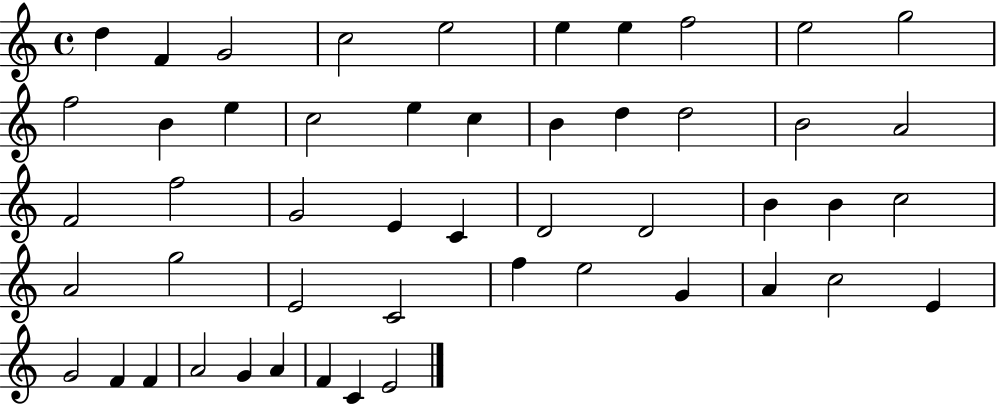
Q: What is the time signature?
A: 4/4